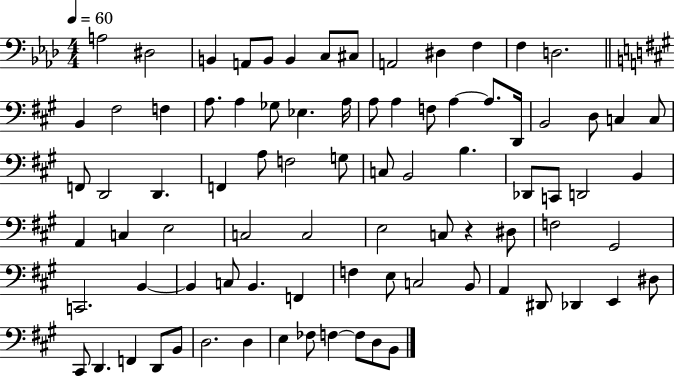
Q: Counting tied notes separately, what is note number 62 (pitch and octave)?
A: F3